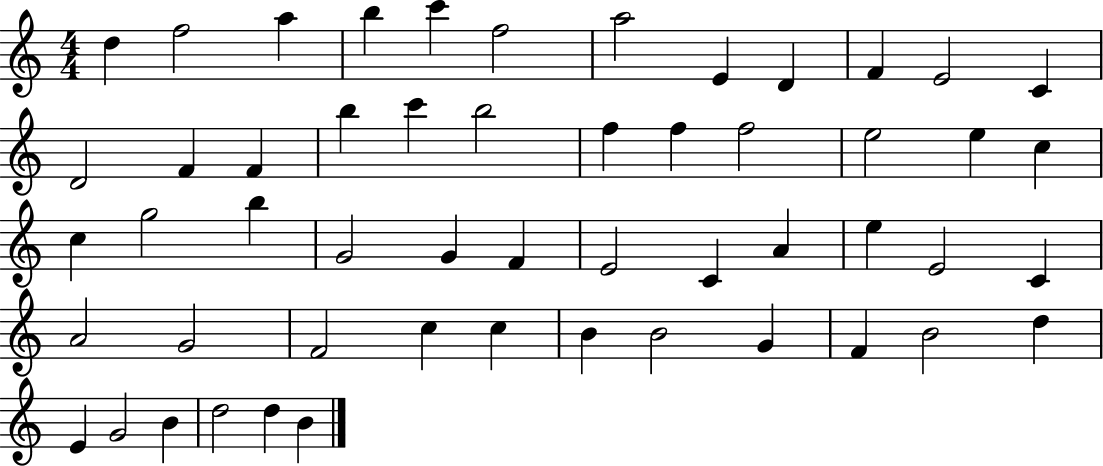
D5/q F5/h A5/q B5/q C6/q F5/h A5/h E4/q D4/q F4/q E4/h C4/q D4/h F4/q F4/q B5/q C6/q B5/h F5/q F5/q F5/h E5/h E5/q C5/q C5/q G5/h B5/q G4/h G4/q F4/q E4/h C4/q A4/q E5/q E4/h C4/q A4/h G4/h F4/h C5/q C5/q B4/q B4/h G4/q F4/q B4/h D5/q E4/q G4/h B4/q D5/h D5/q B4/q